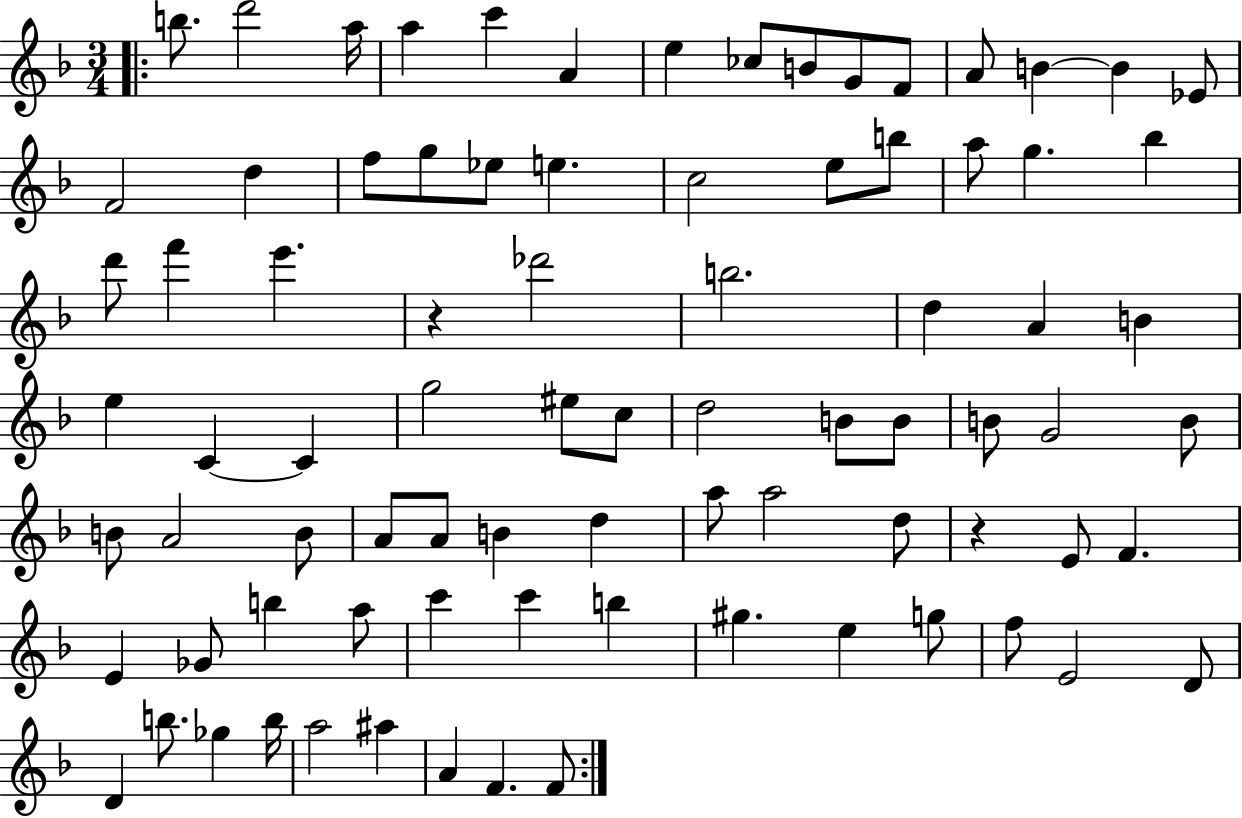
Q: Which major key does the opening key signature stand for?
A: F major